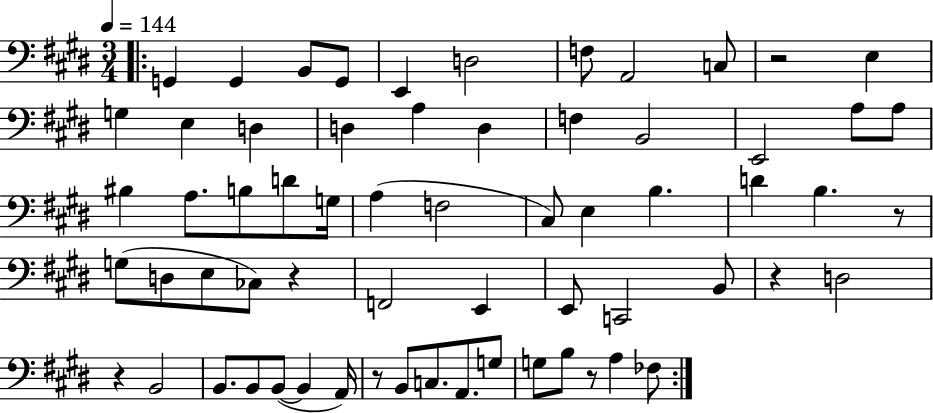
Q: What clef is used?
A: bass